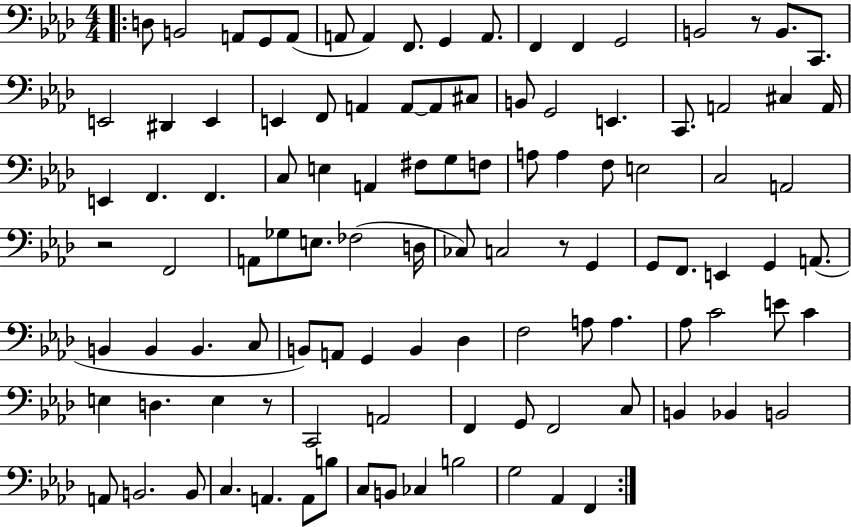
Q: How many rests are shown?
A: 4